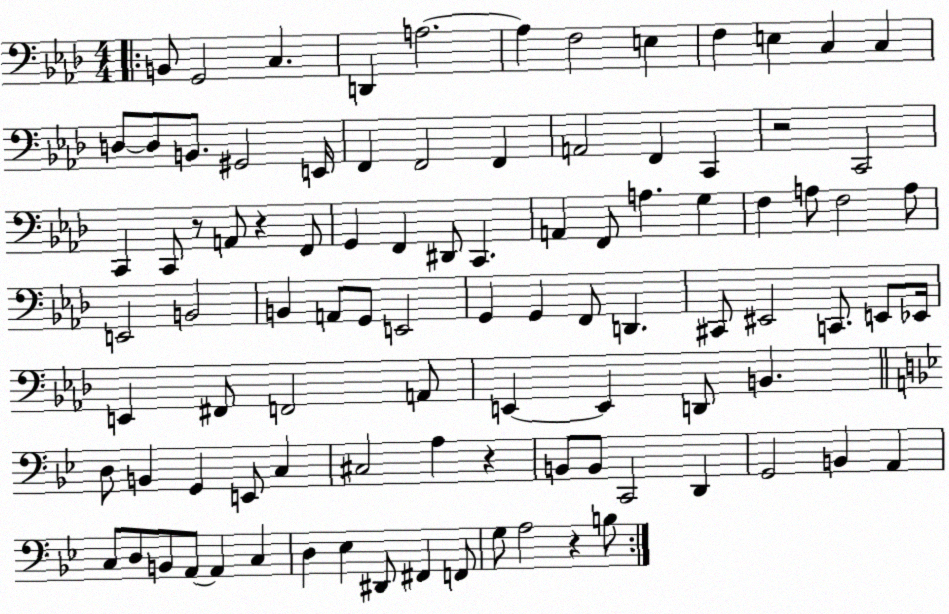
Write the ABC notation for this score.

X:1
T:
M:4/4
L:1/8
K:Ab clef=bass
|: =B,, G,,4 C,3 | =D,,2 =A,6- | =A,2 F,4 =E,2 | F,2 =E,2 C,2 C,2 |
=D,- =D, =B,,3/2 ^G,,4 =E,,/2 | F,,2 F,,4 F,,2 | =A,,4 F,,2 C,,2 | z4 C,,4 |
C,,2 C,, z =A,, z2 F,, | G,,2 F,,2 ^D,, C,,3 | =A,,2 F,, =A,3 G,2 | F,2 =A, F,4 =A, |
=E,,4 =B,,4 | =B,,2 =A,, G,, =E,,4 | G,,2 G,,2 F,, =D,,3 | ^C,, ^E,,4 =C,,3/2 =E,, _E,,/2 |
=E,,2 ^F,, =F,,4 =A,, | =E,,2- =E,,2 =D,, =B,,3 ||
K:Bb clef=bass
D, =B,,2 G,,2 =E,, C,2 | ^C,4 A,2 z2 | =B,, =B,, C,,4 D,,2 | G,,4 =B,,2 A,,2 |
C, D, =B,, A,,- A,,2 C,2 | D,2 E,2 ^D,, ^F,,2 =F,, | G, A,4 z2 =B, :|